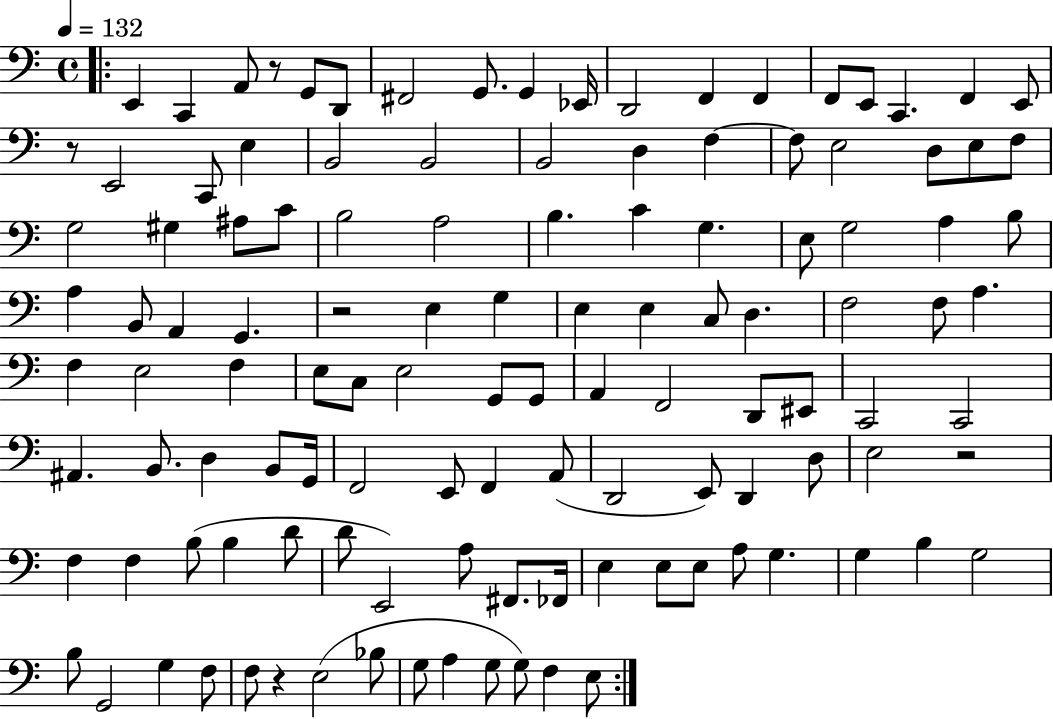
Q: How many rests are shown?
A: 5